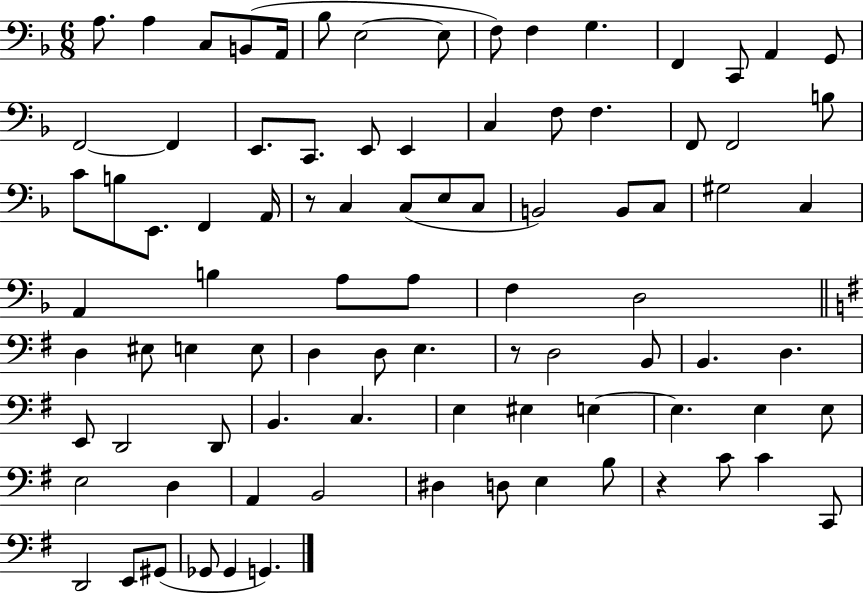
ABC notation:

X:1
T:
M:6/8
L:1/8
K:F clef=bass
A,3/2 A,2 C, (=B,, A,,/2 | B, E,4- E, | F,) F,2 G,3 | F,,2 C,, A,,2 G,, |
F,,4- F,,2 | E,,3/2 C,,3/2 E,, E,,2 | C,2 F, F,3 | F,, F,,4 =B, |
C =B, E,,3/2 F,,2 A,,/2 | z C,2 (C, E, C, | =B,,4) =B,, C, | ^G,4 C,2 |
A,,2 =B,2 A, A, | F,2 D,4 ||
K:G clef=bass
D,2 ^E, =E,2 =E, | D,2 D, E,3 | z D,4 B,, | B,,3 D,3 |
E,, D,,4 D,, | B,,3 C,3 | E,2 ^E,2 =E,2- | E,3 E,2 E, |
E,4 D,2 | A,,2 B,,4 | ^D,2 =D, E,2 B, | z2 C C2 C,, |
D,,4 E,, (^G,, | _G,, _G,,2 =G,,3) |]